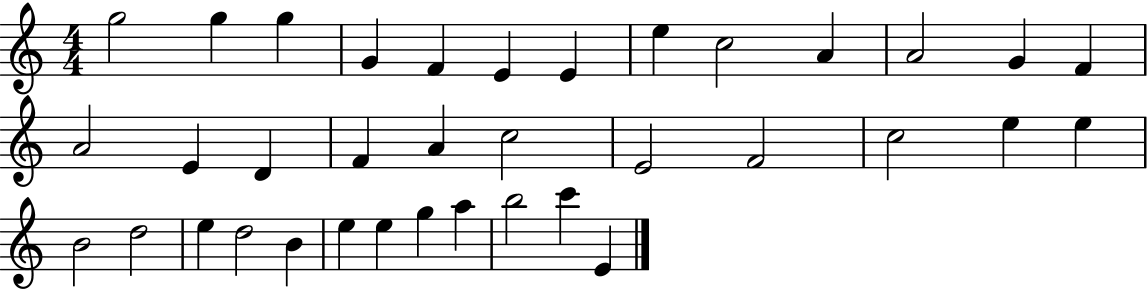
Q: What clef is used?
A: treble